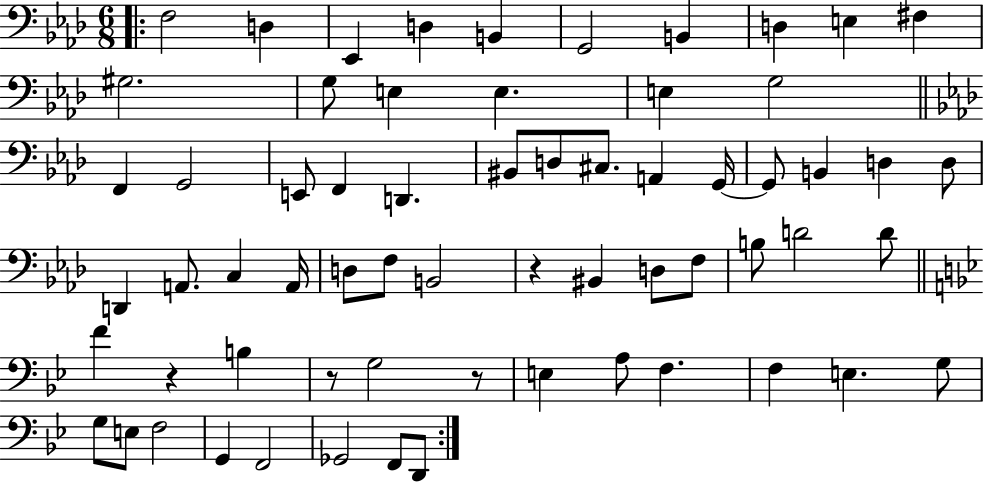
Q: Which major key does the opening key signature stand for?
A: Ab major